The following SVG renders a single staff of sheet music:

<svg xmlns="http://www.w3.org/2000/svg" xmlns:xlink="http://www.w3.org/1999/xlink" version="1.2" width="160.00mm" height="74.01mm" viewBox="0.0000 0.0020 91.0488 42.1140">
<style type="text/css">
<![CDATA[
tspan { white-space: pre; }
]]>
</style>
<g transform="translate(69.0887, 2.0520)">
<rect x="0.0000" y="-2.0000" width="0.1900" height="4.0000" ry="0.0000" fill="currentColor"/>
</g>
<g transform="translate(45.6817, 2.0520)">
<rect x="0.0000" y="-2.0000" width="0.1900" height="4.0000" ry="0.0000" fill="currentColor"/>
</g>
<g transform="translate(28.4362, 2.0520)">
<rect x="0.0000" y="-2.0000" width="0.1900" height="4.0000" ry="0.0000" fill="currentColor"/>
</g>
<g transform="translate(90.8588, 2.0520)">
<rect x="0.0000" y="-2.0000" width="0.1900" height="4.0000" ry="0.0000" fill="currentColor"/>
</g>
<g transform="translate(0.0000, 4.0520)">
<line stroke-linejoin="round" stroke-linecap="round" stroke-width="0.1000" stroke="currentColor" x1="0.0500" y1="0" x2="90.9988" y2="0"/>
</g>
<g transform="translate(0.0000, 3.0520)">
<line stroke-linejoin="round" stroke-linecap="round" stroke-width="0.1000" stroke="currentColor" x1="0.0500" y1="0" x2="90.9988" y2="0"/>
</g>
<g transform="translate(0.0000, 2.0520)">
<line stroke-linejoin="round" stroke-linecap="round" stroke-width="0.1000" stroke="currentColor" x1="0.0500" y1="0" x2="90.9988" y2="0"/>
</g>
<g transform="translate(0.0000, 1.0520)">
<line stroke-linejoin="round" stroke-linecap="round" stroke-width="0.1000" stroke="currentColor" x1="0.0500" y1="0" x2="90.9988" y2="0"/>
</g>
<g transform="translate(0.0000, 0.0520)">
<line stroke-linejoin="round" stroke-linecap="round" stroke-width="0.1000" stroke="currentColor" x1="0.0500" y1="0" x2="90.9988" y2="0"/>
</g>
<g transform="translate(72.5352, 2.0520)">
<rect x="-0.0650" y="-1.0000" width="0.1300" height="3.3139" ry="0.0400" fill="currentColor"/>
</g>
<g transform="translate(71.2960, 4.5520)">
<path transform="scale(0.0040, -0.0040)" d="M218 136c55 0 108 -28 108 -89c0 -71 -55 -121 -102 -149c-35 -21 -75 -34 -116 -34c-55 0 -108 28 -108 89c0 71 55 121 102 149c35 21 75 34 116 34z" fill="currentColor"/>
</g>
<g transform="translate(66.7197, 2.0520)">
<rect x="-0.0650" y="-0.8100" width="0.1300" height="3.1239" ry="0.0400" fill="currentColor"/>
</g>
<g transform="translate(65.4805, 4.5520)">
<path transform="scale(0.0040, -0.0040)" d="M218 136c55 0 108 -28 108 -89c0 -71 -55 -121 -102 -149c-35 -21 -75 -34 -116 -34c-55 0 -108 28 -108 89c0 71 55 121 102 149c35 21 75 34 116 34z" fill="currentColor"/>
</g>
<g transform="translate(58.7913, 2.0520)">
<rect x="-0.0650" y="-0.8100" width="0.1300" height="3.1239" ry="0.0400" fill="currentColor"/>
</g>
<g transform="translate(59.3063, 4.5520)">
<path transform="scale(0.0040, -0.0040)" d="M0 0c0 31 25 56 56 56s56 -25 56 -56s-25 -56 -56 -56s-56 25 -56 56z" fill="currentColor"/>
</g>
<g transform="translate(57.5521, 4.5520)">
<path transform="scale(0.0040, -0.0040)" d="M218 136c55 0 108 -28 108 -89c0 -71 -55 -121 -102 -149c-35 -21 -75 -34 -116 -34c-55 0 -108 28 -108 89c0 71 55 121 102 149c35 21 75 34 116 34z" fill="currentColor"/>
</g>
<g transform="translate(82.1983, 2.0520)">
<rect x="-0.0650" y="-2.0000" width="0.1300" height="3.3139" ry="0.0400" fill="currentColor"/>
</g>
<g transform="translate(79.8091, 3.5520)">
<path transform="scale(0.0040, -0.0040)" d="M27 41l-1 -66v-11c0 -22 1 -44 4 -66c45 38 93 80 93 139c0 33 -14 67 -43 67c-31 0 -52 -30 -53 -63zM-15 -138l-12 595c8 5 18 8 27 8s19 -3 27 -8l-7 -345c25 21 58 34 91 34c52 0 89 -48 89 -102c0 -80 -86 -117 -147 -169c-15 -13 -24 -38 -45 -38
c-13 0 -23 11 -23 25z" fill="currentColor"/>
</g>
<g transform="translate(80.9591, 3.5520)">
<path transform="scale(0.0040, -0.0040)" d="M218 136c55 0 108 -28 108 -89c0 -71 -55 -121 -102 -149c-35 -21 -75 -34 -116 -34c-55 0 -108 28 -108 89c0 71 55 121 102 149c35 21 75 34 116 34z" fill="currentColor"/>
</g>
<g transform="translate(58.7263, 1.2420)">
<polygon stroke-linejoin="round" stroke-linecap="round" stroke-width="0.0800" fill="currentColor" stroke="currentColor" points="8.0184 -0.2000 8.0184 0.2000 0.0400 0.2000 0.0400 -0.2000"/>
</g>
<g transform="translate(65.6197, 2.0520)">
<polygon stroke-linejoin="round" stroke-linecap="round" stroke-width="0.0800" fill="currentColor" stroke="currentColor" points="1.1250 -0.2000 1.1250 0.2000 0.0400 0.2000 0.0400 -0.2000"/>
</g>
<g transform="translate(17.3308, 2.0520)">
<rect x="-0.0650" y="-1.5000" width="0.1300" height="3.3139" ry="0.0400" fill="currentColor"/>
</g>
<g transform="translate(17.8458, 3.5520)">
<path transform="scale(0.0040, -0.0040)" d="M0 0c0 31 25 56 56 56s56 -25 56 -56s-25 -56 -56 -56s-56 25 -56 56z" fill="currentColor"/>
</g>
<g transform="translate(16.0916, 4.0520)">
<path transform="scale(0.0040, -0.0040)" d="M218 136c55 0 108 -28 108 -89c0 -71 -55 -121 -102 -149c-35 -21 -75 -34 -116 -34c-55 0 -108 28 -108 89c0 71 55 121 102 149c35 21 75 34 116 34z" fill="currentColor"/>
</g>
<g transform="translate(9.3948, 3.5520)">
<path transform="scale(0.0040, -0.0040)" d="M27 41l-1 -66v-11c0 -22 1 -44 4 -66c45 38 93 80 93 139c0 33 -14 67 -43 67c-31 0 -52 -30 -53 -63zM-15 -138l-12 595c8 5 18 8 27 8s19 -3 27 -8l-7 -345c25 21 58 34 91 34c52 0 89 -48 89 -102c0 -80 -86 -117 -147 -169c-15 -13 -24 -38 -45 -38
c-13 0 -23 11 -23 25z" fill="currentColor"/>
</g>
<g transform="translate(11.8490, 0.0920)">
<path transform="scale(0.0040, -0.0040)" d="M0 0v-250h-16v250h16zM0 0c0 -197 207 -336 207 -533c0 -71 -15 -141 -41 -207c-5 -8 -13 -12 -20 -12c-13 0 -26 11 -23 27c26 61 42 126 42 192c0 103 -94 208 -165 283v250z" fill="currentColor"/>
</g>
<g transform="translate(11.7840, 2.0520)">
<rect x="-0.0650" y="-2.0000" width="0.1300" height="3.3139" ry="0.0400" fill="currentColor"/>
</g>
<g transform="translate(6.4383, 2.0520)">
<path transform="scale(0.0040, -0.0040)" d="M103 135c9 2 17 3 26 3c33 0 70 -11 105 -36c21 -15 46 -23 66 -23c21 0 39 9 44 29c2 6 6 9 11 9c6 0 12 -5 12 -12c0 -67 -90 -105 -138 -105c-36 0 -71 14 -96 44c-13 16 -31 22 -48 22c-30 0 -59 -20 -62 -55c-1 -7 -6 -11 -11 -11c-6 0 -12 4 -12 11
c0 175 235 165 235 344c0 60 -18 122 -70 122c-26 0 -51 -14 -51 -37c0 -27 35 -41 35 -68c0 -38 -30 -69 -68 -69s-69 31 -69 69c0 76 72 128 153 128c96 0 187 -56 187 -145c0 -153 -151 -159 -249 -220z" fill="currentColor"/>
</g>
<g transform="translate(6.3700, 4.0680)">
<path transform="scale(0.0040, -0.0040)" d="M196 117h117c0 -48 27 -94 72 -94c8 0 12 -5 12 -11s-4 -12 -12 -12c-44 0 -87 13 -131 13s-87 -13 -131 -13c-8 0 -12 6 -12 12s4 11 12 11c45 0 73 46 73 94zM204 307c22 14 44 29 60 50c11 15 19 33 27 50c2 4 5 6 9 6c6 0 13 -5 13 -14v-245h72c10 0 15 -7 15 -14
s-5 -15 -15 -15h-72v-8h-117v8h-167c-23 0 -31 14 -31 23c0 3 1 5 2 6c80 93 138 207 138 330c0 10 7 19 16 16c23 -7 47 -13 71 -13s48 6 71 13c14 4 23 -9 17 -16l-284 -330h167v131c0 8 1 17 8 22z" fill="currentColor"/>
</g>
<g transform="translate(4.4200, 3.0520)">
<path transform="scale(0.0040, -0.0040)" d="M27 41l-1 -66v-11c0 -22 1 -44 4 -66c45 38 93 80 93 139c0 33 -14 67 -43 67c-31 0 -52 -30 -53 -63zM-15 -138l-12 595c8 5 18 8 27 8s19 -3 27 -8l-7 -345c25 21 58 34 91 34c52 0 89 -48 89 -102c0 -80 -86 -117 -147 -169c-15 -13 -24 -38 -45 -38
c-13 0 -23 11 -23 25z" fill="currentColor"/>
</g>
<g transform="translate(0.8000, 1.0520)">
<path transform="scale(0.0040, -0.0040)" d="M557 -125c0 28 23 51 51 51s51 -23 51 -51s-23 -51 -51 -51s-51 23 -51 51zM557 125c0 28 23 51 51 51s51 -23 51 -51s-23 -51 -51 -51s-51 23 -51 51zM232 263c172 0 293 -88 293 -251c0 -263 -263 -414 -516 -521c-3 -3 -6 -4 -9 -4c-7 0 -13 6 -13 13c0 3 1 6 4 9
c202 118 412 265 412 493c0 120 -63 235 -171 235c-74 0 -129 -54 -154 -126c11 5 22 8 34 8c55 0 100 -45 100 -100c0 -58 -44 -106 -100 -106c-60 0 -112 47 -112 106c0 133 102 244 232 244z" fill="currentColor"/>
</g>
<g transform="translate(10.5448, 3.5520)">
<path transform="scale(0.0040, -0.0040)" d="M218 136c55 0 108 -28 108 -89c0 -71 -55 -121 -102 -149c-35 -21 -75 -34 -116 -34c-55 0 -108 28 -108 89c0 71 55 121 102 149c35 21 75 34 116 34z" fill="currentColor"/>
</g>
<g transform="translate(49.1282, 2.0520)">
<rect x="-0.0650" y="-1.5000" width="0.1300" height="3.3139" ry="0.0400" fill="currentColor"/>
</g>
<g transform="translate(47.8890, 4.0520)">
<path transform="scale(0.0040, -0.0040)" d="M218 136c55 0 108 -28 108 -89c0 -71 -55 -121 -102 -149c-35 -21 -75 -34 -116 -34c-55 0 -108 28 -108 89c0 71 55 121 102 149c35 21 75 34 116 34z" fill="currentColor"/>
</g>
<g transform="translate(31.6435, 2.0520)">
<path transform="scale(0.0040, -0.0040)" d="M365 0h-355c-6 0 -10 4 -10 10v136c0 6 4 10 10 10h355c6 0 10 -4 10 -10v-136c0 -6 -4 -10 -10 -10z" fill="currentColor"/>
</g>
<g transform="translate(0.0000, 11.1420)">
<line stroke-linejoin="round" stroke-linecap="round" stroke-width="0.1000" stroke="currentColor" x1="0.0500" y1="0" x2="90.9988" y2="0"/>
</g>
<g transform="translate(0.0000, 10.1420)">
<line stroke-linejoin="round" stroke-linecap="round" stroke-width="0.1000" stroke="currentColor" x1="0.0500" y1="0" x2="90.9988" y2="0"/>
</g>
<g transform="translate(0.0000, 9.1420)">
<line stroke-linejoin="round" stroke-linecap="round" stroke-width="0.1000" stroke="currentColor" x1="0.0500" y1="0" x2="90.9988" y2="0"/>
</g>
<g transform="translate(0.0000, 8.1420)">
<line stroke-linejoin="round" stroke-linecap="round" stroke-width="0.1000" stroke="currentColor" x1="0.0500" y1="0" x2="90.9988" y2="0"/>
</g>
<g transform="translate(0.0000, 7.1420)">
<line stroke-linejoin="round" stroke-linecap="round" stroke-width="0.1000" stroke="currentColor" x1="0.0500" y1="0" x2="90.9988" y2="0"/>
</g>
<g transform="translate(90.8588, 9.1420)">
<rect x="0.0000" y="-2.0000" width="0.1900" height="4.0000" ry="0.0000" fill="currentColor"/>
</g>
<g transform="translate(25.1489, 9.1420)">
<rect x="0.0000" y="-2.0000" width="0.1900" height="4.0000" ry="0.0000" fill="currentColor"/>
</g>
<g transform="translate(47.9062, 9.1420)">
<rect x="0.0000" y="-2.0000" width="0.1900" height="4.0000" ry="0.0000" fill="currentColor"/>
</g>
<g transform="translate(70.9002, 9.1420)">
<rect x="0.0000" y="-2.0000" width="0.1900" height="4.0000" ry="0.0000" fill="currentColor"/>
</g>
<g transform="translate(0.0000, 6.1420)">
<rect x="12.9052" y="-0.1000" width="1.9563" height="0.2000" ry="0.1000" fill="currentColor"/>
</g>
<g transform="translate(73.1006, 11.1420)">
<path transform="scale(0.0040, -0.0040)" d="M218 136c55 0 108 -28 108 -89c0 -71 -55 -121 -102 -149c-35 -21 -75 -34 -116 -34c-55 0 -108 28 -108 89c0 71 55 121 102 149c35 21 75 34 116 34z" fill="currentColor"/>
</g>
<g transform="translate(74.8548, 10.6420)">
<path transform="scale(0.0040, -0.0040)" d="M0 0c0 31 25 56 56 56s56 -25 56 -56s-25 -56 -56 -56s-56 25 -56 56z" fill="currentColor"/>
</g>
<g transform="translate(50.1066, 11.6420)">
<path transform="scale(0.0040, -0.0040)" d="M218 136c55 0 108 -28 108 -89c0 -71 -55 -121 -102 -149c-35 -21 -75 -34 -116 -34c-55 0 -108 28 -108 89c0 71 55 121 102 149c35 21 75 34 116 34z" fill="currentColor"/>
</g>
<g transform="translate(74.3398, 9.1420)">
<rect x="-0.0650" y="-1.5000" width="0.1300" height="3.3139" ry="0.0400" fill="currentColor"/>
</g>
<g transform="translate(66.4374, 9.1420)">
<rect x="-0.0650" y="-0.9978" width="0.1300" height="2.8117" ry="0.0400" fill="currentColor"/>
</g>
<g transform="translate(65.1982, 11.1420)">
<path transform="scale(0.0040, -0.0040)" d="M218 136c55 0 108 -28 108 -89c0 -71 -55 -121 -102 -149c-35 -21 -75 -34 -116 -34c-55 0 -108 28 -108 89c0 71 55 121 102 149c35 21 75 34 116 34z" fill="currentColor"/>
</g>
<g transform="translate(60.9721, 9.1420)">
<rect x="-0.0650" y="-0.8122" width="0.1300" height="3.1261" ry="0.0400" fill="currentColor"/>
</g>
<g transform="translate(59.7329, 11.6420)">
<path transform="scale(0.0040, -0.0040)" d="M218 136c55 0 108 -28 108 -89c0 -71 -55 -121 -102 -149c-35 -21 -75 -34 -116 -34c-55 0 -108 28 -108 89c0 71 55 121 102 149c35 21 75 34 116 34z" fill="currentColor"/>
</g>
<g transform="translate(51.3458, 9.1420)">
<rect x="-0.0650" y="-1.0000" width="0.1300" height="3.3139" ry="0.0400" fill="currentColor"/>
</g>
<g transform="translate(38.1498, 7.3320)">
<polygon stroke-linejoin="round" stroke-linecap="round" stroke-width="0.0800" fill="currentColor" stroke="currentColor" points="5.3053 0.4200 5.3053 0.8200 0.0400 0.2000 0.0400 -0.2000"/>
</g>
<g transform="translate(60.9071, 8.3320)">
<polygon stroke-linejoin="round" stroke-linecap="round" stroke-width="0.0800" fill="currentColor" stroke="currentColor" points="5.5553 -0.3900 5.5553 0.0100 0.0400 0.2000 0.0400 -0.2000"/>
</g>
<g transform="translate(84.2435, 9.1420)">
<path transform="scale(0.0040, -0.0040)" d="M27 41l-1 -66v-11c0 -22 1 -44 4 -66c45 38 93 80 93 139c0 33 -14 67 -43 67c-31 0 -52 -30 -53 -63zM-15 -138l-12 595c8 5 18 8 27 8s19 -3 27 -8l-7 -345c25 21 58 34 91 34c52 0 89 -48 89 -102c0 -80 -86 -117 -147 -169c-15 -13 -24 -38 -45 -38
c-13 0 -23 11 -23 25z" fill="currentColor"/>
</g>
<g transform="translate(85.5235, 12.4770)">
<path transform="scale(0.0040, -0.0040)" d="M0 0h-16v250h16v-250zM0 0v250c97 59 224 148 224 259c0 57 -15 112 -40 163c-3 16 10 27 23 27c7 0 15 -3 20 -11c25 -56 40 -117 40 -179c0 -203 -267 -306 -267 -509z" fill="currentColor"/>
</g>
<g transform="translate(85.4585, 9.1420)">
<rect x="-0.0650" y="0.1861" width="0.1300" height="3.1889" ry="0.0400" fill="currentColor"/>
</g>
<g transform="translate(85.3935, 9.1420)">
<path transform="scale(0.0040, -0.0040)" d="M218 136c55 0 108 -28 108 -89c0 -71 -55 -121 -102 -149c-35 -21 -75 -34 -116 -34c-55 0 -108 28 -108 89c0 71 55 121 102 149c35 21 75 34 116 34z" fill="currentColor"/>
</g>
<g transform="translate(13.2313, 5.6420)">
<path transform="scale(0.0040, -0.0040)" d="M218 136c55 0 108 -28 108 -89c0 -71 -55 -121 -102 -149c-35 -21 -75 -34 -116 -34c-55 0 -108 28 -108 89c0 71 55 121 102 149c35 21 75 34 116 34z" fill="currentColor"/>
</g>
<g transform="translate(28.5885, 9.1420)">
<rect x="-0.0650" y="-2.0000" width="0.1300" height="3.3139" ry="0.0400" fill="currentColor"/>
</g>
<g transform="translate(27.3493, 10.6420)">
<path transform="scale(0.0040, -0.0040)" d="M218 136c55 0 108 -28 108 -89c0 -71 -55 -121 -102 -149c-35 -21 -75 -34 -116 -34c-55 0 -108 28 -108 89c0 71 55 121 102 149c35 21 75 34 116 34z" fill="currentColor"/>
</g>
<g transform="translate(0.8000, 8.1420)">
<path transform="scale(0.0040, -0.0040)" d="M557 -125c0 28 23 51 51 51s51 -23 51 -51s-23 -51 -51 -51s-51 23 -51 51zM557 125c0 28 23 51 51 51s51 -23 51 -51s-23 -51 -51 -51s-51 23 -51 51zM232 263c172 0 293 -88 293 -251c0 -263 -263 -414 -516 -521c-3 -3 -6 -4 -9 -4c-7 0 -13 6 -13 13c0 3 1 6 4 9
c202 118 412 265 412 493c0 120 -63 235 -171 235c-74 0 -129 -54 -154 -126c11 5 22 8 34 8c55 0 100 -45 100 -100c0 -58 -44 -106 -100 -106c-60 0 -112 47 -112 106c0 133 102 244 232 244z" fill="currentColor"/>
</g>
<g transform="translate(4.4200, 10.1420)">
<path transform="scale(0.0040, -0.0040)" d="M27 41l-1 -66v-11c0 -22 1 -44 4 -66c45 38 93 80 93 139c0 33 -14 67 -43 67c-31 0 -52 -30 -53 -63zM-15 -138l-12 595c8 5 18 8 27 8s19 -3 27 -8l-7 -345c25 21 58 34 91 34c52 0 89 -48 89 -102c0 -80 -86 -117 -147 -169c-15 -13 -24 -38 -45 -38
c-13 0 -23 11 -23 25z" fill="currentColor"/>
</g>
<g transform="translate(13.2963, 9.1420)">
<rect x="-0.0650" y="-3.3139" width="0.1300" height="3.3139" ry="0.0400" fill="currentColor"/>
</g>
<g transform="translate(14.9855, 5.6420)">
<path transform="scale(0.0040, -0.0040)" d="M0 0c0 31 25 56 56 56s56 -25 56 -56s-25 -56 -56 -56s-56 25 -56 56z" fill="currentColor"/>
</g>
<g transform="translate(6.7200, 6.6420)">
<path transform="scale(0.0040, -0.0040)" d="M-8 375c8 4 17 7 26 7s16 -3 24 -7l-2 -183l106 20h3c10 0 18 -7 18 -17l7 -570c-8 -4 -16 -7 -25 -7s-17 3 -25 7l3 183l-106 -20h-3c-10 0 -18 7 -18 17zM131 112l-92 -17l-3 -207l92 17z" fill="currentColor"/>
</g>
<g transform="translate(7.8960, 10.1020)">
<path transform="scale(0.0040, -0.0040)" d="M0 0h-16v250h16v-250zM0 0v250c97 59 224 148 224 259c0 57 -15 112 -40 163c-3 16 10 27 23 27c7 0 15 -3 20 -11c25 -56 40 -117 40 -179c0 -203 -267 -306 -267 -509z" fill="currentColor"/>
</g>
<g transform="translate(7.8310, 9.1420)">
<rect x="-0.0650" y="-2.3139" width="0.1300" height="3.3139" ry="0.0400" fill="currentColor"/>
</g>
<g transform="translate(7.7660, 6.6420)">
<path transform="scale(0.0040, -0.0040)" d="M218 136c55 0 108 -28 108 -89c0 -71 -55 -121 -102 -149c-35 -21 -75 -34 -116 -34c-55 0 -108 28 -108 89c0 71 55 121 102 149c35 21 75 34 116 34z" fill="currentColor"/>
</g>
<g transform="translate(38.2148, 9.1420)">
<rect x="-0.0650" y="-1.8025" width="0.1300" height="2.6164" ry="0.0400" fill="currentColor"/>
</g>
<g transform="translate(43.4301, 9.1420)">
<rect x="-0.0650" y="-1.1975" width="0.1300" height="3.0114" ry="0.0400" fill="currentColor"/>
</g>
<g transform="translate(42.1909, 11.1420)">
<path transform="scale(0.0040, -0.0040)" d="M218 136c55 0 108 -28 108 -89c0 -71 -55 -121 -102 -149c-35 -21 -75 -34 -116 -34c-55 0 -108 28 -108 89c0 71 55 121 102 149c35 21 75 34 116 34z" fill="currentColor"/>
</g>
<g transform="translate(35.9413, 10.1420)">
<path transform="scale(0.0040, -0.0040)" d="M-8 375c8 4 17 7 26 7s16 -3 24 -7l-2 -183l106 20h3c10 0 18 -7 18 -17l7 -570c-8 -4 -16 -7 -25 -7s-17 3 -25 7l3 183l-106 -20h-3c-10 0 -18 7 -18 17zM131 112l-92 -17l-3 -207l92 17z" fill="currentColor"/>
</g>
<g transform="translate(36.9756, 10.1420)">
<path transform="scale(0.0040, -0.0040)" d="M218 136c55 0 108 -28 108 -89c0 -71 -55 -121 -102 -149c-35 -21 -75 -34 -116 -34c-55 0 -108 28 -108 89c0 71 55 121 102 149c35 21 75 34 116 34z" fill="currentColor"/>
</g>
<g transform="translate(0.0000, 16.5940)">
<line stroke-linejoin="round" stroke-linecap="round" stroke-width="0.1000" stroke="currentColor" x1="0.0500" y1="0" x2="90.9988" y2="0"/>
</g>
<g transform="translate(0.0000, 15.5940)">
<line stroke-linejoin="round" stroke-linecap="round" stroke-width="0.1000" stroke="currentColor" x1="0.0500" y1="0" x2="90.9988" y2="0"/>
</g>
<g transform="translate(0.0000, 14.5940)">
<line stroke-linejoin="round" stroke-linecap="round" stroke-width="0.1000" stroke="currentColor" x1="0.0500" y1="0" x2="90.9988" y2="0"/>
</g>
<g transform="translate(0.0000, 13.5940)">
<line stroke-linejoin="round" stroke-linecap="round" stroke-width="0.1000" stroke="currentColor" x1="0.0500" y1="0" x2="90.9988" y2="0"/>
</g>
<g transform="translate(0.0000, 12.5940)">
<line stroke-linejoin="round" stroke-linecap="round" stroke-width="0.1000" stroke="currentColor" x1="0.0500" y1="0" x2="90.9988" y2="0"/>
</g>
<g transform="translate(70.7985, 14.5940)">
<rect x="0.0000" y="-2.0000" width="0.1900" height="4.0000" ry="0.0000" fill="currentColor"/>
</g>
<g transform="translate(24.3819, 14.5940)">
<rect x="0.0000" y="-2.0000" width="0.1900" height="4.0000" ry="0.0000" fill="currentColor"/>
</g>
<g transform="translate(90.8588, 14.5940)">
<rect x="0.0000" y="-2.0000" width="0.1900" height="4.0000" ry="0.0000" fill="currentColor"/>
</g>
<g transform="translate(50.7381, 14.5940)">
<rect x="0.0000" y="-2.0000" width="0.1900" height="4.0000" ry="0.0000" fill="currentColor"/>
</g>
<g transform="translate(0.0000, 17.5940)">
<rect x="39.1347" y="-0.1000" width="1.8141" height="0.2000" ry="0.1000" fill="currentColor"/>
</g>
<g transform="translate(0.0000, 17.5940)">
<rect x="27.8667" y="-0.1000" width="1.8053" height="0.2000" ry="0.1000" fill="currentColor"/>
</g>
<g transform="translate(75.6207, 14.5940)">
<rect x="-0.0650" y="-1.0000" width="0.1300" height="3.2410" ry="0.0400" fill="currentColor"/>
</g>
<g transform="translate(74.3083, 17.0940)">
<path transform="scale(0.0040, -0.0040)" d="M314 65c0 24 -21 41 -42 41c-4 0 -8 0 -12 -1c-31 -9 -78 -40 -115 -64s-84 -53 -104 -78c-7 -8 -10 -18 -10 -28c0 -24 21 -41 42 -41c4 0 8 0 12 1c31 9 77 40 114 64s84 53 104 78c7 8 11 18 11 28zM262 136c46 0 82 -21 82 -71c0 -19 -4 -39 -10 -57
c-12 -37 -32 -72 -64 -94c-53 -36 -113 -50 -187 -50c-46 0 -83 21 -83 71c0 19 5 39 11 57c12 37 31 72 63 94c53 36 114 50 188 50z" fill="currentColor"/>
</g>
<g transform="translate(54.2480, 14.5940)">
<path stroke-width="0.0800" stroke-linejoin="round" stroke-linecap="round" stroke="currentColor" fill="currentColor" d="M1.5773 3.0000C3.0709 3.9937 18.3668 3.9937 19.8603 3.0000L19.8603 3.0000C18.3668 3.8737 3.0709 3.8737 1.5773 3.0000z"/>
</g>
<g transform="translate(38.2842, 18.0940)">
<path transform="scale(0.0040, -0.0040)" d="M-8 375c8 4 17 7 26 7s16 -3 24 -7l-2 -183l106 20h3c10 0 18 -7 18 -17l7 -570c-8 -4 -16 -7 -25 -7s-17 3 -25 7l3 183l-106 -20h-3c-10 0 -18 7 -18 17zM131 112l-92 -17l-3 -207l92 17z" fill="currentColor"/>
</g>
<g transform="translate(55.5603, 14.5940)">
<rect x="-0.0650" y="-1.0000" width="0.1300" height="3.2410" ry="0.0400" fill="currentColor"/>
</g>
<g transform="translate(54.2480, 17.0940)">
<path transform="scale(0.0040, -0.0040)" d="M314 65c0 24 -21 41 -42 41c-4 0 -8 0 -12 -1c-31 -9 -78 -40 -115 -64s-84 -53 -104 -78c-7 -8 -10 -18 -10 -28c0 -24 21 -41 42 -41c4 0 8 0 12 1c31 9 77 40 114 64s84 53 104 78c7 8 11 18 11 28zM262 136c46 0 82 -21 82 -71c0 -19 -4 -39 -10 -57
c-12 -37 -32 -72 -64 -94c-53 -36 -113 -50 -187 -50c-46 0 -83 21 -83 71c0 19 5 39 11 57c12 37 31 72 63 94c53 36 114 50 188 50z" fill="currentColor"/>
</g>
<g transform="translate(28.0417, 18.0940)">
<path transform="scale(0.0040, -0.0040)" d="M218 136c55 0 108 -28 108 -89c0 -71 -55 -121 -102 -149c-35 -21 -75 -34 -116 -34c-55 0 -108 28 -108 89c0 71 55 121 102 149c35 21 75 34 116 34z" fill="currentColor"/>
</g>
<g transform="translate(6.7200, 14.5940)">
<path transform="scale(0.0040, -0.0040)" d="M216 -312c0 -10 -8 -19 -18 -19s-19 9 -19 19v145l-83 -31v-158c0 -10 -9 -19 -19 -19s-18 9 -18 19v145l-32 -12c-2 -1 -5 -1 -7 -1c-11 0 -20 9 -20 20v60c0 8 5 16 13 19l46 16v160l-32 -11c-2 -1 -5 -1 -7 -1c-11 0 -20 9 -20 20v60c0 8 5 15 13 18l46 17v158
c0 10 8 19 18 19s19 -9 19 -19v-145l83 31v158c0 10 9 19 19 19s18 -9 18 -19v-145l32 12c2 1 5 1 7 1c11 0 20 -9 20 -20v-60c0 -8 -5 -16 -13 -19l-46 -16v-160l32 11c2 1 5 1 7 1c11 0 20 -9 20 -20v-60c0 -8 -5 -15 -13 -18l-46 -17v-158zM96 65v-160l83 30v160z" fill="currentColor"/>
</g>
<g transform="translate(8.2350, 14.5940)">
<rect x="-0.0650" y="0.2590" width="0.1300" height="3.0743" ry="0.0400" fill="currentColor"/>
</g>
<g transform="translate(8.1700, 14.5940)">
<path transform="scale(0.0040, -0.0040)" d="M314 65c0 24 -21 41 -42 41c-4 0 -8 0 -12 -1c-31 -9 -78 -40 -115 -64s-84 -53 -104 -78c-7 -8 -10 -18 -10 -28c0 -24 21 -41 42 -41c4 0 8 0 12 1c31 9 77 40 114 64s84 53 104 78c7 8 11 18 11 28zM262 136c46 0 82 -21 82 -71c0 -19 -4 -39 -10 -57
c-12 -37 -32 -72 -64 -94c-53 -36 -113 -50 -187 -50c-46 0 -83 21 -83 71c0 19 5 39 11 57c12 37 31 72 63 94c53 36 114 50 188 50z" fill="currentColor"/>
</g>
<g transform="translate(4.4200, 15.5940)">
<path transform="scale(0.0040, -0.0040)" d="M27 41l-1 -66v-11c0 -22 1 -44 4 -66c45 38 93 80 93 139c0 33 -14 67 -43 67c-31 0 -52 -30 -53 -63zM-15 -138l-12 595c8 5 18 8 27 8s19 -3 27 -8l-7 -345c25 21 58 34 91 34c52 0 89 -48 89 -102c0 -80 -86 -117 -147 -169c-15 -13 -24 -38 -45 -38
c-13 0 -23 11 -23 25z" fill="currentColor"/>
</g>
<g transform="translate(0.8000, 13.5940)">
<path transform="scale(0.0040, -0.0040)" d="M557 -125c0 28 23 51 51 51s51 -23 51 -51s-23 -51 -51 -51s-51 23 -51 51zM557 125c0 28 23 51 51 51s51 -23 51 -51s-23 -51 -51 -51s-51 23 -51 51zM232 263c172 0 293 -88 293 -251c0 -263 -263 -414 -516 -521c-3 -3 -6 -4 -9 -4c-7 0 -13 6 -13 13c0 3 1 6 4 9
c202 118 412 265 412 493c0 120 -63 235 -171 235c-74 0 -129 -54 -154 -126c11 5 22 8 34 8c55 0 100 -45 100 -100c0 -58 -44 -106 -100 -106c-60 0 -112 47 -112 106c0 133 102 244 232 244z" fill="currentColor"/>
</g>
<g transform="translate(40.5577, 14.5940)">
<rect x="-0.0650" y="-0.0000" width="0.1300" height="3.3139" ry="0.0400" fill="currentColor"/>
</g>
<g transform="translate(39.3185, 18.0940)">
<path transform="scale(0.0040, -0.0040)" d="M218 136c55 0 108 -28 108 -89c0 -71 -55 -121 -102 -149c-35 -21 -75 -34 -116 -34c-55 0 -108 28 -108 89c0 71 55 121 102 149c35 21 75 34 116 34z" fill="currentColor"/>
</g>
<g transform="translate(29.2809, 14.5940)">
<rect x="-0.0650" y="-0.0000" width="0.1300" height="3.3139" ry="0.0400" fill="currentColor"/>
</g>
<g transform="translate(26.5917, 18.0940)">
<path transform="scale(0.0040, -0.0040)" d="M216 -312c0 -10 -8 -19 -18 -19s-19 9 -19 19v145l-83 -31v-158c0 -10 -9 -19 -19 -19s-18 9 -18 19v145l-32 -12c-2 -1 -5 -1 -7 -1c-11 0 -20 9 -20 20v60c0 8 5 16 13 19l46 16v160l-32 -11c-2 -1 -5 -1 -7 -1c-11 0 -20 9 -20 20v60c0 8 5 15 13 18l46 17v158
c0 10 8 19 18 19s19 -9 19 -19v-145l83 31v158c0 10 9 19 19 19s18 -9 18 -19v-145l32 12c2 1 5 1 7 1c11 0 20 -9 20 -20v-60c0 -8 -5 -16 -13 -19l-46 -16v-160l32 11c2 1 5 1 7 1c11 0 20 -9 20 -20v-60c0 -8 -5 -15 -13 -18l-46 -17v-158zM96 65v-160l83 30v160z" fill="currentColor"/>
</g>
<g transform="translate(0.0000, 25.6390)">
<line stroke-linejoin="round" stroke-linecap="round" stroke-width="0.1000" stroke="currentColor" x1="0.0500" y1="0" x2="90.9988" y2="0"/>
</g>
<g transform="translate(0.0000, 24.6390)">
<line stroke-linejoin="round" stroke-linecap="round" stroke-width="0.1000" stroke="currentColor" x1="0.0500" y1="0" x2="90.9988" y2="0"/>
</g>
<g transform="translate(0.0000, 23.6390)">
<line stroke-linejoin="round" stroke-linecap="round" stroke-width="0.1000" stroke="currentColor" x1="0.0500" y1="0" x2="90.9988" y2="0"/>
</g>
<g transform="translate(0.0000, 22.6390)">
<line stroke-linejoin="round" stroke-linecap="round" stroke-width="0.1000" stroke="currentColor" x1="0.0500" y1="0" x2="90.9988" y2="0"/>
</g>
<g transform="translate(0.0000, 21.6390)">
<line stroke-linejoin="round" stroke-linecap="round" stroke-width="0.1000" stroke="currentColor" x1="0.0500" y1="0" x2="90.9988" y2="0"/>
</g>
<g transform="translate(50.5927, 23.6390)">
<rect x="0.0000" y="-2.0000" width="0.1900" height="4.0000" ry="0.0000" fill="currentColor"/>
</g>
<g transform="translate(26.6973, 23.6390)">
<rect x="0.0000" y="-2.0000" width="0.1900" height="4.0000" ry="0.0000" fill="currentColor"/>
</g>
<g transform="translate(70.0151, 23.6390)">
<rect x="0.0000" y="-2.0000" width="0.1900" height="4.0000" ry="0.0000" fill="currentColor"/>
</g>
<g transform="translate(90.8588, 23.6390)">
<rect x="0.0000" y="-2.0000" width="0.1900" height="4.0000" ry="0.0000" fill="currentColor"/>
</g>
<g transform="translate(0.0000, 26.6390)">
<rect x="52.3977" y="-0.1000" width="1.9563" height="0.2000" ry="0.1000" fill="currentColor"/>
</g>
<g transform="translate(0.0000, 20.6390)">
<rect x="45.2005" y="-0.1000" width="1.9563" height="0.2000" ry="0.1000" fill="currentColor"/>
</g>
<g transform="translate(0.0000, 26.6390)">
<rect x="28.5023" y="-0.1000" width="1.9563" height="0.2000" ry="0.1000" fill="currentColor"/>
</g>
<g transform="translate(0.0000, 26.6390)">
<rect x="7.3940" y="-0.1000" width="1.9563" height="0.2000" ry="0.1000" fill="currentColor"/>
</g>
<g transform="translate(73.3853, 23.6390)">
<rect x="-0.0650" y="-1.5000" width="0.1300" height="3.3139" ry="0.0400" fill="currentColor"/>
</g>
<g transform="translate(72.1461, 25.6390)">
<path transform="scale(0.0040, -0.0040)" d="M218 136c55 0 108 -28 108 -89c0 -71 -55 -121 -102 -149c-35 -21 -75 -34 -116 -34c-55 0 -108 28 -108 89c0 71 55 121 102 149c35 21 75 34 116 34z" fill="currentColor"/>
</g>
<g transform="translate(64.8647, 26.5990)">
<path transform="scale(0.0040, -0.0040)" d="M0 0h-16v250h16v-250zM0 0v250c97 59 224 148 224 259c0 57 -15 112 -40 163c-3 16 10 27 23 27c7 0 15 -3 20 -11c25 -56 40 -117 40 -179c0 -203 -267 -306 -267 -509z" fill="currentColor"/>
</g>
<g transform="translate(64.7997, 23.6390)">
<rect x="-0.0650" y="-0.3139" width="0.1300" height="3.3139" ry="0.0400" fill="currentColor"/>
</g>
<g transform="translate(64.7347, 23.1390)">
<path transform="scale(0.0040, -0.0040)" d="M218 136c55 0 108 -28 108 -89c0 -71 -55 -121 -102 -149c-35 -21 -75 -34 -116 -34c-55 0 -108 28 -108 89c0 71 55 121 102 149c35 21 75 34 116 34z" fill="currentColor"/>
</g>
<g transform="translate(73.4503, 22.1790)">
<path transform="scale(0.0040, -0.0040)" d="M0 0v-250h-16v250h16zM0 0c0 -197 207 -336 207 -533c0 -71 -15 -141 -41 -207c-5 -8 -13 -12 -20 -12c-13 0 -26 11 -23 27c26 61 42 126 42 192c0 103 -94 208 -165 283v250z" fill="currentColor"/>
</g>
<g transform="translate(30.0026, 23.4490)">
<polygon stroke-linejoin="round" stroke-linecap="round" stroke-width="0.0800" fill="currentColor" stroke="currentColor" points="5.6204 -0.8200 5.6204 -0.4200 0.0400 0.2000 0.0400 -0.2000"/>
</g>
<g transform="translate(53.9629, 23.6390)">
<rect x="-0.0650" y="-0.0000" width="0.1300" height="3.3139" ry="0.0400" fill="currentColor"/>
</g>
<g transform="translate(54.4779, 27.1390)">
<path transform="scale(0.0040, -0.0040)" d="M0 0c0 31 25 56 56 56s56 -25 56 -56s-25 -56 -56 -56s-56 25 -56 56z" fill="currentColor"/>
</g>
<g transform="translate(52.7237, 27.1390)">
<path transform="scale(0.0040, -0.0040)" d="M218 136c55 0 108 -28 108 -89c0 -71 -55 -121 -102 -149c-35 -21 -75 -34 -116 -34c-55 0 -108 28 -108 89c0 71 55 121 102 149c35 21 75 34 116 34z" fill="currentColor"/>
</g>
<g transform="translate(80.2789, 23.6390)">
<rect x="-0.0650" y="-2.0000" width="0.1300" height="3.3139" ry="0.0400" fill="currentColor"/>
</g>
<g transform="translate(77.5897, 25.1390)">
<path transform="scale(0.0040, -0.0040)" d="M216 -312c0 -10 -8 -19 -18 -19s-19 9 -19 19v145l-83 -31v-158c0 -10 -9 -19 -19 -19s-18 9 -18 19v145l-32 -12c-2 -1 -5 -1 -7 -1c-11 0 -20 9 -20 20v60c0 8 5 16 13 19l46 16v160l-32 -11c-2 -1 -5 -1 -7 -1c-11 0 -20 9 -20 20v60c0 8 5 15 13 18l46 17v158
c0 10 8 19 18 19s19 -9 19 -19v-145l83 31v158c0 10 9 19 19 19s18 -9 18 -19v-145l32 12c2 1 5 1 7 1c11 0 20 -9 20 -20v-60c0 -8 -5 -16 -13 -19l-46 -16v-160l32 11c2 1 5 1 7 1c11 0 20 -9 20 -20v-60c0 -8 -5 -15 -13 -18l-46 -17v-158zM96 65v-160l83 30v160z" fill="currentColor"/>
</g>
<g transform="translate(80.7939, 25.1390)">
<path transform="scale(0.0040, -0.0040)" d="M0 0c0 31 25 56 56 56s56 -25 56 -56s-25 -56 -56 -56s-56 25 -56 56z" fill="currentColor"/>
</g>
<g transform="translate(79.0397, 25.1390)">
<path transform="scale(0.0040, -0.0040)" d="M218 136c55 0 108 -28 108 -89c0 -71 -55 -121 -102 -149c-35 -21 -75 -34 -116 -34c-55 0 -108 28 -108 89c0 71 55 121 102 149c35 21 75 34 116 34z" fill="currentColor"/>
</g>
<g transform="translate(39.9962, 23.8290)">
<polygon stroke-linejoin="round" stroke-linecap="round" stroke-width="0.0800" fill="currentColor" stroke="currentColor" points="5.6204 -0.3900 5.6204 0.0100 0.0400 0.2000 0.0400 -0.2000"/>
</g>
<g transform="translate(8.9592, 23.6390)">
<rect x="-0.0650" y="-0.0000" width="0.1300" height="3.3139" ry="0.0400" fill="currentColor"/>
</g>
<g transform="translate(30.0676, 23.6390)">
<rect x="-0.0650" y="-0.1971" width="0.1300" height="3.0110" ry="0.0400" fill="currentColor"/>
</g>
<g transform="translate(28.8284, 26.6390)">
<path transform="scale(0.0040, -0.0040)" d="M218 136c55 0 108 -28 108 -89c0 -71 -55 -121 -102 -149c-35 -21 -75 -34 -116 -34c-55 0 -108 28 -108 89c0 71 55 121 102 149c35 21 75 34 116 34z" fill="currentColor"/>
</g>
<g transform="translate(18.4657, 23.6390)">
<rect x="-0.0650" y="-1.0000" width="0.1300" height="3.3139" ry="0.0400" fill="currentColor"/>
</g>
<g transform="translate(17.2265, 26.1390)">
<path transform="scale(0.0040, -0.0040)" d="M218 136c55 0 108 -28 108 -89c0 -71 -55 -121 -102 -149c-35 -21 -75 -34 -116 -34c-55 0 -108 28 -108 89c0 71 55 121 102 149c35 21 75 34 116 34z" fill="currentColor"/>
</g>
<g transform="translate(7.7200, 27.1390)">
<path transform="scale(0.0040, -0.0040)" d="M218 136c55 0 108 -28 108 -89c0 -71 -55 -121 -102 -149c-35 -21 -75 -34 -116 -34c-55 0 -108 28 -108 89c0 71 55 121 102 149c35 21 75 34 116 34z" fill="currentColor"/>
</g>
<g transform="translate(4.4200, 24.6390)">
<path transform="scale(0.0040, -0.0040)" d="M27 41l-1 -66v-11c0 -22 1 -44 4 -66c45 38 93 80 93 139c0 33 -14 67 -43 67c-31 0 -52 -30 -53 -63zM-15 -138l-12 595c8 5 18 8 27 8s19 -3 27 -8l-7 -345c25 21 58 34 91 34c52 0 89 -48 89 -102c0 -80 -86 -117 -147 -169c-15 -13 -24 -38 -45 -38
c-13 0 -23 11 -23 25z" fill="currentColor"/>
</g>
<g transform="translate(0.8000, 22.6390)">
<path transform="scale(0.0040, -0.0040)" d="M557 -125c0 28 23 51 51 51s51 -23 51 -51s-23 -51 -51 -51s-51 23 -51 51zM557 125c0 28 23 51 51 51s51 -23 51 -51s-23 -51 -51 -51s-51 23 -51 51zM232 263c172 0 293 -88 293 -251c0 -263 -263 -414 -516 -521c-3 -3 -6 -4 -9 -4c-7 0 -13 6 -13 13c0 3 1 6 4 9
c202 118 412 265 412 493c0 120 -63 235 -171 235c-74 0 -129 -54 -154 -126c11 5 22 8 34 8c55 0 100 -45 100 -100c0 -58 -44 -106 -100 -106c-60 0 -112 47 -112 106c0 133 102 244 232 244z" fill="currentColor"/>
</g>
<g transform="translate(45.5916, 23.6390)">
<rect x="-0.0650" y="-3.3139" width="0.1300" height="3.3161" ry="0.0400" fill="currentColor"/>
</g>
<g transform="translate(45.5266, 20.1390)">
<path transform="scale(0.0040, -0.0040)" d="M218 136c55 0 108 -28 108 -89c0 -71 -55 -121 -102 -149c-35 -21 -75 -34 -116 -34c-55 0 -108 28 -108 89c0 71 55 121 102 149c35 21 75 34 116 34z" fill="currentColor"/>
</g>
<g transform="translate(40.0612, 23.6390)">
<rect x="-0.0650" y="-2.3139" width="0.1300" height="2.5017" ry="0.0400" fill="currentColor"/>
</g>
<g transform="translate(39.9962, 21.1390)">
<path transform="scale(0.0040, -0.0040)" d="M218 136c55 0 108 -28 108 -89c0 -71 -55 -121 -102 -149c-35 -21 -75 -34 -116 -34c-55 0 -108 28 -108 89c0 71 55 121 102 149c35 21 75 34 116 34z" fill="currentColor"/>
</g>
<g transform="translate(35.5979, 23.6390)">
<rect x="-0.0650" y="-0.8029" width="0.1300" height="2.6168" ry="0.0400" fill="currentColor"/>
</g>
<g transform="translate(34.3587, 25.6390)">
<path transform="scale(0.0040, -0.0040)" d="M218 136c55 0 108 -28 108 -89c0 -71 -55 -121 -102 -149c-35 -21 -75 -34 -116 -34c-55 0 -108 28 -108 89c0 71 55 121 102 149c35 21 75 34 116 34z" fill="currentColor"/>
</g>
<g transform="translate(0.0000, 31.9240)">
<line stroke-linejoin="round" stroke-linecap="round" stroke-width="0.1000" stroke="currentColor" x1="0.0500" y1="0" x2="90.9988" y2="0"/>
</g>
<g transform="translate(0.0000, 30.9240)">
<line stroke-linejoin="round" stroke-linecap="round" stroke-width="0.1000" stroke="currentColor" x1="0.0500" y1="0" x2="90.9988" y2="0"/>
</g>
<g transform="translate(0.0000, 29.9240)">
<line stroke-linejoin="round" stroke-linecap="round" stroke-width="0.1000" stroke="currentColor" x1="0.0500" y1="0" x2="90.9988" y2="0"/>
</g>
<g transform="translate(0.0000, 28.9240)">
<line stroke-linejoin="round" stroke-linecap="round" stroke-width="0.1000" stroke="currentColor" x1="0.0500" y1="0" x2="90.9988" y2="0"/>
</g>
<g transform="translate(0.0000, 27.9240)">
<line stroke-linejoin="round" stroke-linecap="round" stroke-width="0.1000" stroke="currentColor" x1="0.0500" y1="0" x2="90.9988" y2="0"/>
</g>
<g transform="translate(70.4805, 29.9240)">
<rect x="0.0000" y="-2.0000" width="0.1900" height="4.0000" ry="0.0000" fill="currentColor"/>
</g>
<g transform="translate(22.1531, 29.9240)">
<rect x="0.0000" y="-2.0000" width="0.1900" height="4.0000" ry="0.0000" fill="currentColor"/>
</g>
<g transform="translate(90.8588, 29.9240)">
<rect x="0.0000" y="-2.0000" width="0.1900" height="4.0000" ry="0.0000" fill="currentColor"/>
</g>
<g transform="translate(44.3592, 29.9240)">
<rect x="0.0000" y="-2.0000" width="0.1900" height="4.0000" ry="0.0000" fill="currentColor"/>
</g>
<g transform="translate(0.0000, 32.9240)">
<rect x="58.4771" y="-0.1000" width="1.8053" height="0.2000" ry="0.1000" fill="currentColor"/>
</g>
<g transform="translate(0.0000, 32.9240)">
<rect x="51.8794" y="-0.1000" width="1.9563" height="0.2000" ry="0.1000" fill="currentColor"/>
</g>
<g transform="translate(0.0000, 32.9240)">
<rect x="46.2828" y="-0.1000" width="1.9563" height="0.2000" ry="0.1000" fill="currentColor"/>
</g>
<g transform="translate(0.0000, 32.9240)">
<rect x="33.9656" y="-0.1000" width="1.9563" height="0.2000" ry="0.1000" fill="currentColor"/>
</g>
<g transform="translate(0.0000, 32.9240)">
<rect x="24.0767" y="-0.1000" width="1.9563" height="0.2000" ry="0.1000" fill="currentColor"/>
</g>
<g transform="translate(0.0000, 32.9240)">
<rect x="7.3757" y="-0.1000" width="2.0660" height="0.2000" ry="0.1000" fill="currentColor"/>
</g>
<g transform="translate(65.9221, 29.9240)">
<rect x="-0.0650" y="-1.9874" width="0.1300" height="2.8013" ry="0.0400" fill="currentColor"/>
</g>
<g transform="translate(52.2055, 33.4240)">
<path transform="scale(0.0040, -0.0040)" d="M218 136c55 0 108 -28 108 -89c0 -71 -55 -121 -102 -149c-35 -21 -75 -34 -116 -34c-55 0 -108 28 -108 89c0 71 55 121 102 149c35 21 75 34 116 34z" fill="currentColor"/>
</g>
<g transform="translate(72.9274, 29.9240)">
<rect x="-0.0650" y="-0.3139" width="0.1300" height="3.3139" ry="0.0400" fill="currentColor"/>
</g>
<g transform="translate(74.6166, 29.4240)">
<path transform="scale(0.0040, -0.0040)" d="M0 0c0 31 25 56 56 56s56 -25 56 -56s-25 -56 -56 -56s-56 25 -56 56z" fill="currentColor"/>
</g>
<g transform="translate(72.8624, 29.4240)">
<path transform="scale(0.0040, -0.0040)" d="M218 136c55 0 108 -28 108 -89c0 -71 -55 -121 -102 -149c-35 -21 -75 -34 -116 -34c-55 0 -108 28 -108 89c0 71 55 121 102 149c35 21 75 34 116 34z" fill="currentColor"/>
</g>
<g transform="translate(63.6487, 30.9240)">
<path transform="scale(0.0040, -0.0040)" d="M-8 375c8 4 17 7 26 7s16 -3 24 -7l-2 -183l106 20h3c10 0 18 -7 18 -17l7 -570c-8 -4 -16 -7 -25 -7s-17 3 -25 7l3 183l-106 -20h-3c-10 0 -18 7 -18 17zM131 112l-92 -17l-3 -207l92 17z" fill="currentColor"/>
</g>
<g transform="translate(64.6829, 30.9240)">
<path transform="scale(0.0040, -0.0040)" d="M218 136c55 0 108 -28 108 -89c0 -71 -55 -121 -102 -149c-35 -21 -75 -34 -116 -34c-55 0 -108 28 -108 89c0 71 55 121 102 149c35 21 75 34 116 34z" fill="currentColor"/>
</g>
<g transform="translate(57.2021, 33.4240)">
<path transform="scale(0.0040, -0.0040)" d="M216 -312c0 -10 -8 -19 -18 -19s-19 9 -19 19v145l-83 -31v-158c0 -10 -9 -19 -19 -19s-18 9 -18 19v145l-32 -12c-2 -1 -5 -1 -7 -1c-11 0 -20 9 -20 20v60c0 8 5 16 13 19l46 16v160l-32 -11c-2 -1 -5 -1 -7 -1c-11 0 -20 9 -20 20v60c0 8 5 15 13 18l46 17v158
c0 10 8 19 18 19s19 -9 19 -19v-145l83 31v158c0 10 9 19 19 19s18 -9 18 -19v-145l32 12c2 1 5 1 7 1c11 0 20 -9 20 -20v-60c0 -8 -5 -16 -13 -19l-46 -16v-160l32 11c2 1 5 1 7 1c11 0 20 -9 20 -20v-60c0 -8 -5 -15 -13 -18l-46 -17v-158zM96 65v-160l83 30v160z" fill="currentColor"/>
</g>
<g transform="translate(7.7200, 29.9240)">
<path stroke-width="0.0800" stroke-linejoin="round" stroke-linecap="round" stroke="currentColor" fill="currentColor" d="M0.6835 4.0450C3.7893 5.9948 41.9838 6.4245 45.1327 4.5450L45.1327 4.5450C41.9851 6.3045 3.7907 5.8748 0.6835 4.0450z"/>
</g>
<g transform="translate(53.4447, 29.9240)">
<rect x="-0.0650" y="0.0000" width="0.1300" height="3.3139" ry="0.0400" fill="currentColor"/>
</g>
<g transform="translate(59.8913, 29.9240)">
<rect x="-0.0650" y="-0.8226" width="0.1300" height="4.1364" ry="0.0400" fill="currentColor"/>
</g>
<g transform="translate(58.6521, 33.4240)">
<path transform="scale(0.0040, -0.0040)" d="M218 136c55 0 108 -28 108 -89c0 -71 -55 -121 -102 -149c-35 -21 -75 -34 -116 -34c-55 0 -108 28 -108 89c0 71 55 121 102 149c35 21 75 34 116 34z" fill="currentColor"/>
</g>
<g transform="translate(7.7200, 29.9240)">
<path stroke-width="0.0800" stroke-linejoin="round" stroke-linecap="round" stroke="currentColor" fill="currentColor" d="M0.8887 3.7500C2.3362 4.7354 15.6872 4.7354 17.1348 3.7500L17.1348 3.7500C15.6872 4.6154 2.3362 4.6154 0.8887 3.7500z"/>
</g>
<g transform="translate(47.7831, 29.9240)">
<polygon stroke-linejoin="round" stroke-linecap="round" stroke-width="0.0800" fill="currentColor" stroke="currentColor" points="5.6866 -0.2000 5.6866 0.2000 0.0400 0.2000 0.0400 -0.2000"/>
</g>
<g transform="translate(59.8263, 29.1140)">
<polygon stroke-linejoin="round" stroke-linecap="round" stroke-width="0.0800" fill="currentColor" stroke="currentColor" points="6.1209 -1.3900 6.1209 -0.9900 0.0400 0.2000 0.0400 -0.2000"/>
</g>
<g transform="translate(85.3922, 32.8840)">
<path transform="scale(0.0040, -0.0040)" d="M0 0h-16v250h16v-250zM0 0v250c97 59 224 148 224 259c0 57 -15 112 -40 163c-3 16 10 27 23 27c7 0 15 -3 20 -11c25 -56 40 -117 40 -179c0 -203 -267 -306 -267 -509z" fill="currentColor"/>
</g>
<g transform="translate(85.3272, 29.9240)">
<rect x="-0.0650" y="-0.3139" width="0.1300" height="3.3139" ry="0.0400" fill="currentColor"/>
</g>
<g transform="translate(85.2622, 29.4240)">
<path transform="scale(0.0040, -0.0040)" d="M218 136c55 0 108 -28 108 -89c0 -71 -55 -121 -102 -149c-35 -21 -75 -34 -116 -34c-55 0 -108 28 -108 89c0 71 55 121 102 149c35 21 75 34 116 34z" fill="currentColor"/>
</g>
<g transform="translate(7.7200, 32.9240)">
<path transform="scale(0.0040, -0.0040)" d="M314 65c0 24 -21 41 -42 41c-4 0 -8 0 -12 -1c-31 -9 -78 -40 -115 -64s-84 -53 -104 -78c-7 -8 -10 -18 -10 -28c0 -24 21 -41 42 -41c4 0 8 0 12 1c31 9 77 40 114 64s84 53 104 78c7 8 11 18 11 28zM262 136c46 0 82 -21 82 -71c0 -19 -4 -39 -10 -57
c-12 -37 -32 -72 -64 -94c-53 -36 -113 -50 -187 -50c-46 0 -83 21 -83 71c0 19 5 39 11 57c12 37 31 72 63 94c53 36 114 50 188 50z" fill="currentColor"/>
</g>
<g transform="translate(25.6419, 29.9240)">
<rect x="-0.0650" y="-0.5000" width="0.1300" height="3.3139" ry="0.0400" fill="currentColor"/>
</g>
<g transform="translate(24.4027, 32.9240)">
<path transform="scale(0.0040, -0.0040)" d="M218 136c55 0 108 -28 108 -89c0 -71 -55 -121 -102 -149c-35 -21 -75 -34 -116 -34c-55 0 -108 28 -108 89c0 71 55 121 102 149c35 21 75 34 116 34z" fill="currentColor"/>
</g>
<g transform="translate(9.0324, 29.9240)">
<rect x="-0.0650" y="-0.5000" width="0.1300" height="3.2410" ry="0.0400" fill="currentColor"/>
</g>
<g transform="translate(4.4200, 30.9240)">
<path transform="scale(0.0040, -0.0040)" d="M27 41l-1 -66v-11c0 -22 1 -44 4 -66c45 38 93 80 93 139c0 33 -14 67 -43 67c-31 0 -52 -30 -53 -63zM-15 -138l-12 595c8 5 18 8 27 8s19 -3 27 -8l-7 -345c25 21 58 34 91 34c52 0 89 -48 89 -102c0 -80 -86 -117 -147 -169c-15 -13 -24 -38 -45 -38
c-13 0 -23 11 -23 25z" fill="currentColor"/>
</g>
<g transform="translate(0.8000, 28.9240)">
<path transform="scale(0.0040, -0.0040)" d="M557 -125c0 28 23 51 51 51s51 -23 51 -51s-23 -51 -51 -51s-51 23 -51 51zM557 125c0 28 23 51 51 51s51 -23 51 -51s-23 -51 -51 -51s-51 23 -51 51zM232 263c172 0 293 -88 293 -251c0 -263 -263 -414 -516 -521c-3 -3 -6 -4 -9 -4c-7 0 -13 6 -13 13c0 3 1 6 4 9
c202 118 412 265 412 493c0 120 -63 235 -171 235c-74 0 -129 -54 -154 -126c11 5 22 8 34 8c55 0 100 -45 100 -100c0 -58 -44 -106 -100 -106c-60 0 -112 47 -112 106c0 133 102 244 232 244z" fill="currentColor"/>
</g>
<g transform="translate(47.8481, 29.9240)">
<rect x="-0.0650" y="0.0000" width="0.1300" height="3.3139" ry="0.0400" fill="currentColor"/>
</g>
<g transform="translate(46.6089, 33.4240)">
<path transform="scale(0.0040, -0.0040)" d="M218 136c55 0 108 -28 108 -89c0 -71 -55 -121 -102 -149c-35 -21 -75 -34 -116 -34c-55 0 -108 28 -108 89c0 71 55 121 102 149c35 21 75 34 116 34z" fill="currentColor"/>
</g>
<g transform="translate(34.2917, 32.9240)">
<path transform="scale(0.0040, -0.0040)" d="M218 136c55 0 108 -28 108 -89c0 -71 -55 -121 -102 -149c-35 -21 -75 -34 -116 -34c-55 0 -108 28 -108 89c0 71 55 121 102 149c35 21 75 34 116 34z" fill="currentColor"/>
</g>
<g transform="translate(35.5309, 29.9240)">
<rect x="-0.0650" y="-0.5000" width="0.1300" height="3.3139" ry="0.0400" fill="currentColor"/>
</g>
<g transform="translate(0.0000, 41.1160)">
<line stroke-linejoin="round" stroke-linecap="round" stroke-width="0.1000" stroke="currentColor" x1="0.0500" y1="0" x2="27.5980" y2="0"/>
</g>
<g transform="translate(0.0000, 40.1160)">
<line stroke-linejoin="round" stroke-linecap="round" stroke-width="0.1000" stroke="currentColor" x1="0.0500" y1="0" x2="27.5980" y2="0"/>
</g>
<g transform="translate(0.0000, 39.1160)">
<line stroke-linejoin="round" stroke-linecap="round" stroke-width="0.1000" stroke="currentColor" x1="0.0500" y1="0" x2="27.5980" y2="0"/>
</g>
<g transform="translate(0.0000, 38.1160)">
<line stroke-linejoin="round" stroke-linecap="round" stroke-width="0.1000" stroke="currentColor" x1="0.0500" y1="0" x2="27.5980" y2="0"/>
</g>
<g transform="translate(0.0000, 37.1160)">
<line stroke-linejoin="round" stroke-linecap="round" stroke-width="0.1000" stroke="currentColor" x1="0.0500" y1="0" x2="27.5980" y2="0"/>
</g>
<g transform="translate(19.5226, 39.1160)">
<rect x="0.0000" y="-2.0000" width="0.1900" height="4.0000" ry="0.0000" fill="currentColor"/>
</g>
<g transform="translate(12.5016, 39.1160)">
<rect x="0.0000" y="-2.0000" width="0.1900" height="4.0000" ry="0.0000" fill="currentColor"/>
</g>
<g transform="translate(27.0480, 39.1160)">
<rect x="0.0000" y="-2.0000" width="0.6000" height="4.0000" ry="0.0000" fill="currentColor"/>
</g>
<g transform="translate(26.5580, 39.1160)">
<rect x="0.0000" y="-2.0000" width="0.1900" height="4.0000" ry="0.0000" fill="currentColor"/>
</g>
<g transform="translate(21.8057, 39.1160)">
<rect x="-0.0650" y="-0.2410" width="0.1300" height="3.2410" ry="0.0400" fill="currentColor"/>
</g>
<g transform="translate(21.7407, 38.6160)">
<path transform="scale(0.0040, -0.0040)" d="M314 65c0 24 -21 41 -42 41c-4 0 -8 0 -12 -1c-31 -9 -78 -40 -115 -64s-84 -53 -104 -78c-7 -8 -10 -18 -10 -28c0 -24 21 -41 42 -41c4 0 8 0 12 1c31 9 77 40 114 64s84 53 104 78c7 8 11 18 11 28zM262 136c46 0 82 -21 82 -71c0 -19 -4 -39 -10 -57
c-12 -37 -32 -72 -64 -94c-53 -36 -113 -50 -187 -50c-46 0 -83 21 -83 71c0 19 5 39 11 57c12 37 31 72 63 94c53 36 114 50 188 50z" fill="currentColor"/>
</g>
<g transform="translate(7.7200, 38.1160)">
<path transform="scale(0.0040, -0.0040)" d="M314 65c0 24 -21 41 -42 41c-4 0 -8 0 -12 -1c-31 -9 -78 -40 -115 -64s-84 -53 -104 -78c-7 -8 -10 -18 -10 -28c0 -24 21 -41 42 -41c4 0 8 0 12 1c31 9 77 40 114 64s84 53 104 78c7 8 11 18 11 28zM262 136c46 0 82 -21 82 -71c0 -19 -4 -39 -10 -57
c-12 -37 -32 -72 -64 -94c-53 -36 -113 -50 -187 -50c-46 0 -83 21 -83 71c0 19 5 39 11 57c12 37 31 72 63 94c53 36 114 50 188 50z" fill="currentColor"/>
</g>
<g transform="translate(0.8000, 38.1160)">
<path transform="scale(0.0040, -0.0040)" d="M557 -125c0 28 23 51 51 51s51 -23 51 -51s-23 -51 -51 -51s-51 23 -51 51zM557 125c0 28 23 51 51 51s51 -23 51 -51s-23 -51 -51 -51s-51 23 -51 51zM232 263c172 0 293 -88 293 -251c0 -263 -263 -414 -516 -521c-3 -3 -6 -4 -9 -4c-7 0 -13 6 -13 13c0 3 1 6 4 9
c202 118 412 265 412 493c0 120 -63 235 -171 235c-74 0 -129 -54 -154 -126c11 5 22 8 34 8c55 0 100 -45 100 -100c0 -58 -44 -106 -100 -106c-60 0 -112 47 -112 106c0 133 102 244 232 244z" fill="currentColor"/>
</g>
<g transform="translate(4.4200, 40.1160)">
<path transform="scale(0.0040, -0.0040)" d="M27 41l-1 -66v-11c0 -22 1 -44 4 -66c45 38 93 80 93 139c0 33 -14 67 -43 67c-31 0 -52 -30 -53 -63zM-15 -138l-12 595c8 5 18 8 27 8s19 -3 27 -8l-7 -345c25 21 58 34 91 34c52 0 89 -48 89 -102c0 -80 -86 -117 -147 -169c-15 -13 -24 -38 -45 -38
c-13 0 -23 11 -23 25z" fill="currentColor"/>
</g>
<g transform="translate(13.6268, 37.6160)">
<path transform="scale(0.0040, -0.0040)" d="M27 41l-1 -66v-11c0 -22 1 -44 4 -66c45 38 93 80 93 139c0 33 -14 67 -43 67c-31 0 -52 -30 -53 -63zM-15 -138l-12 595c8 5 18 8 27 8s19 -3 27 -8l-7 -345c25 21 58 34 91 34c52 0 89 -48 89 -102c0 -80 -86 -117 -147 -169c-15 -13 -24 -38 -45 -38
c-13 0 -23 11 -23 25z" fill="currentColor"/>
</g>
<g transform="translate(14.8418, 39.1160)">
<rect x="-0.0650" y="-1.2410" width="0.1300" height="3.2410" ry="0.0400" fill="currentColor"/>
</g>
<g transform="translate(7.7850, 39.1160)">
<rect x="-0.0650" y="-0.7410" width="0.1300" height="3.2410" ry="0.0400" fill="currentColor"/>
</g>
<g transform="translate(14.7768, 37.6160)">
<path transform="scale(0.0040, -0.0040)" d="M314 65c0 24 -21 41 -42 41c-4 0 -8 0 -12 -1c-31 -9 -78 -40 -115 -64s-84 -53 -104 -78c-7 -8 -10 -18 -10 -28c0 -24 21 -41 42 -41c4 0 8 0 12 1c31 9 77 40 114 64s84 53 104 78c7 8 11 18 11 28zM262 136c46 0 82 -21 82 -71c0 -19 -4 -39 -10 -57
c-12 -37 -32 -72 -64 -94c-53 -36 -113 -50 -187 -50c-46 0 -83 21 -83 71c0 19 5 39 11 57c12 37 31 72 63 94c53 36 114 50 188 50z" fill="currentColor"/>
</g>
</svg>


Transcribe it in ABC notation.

X:1
T:
M:2/4
L:1/8
K:F clef=bass
_A,, G,,3 | z4 | G,,2 F,,3/2 F,,/2 | F,,2 _A,,2 |
=B, D3 | A,,2 =B,, G,, | F,,2 F,, G,, | G,,3 _D, |
^D,4 | ^D,,2 =D,,2 | F,,4- | F,,4 |
D,,2 F,,2 | E,, G,, B, D | D,,3 E, | G,, ^A,,3 |
(E,,4- | E,,2 E,,2 | D,, D,,) ^D,, =B,, | E,3 E, |
F,4 | _G,4 | E,4 |]